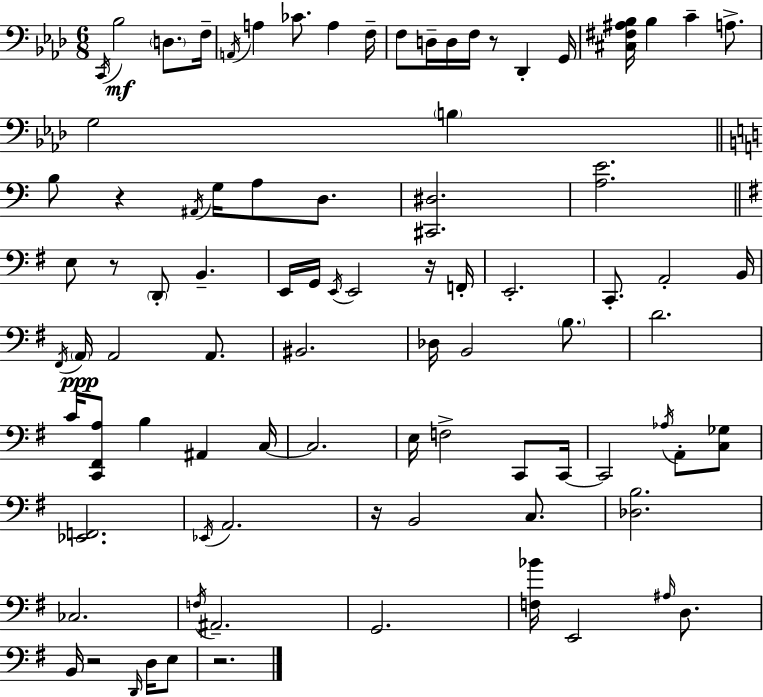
{C2/s} Bb3/h D3/e. F3/s {A2/s} A3/q Cb4/e. A3/q F3/s F3/e D3/s D3/s F3/s R/e Db2/q G2/s [C#3,F#3,A#3,Bb3]/s Bb3/q C4/q A3/e. G3/h B3/q B3/e R/q {A#2/s} G3/s A3/e D3/e. [C#2,D#3]/h. [A3,E4]/h. E3/e R/e D2/e B2/q. E2/s G2/s {E2/s} E2/h R/s F2/s E2/h. C2/e. A2/h B2/s {F#2/s} A2/s A2/h A2/e. B#2/h. Db3/s B2/h B3/e. D4/h. C4/s [C2,F#2,A3]/e B3/q A#2/q C3/s C3/h. E3/s F3/h C2/e C2/s C2/h {Ab3/s} A2/e [C3,Gb3]/e [Eb2,F2]/h. {Eb2/s} A2/h. R/s B2/h C3/e. [Db3,B3]/h. Cb3/h. {F3/s} A#2/h. G2/h. [F3,Bb4]/s E2/h {A#3/s} D3/e. B2/s R/h {D2/s} D3/s E3/e R/h.